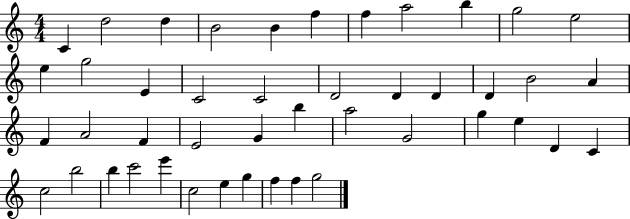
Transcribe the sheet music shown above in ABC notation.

X:1
T:
M:4/4
L:1/8
K:C
C2 d4 d2 | B4 B2 f2 | f2 a4 b2 | g4 e4 |
e2 g4 E2 | C4 C4 | D4 D2 D2 | D2 B4 A2 |
F2 A4 F2 | E4 G2 b2 | a4 G4 | g2 e2 D2 C2 |
c4 b4 | b2 c'4 e'2 | c4 e2 g2 | f2 f2 g4 |]